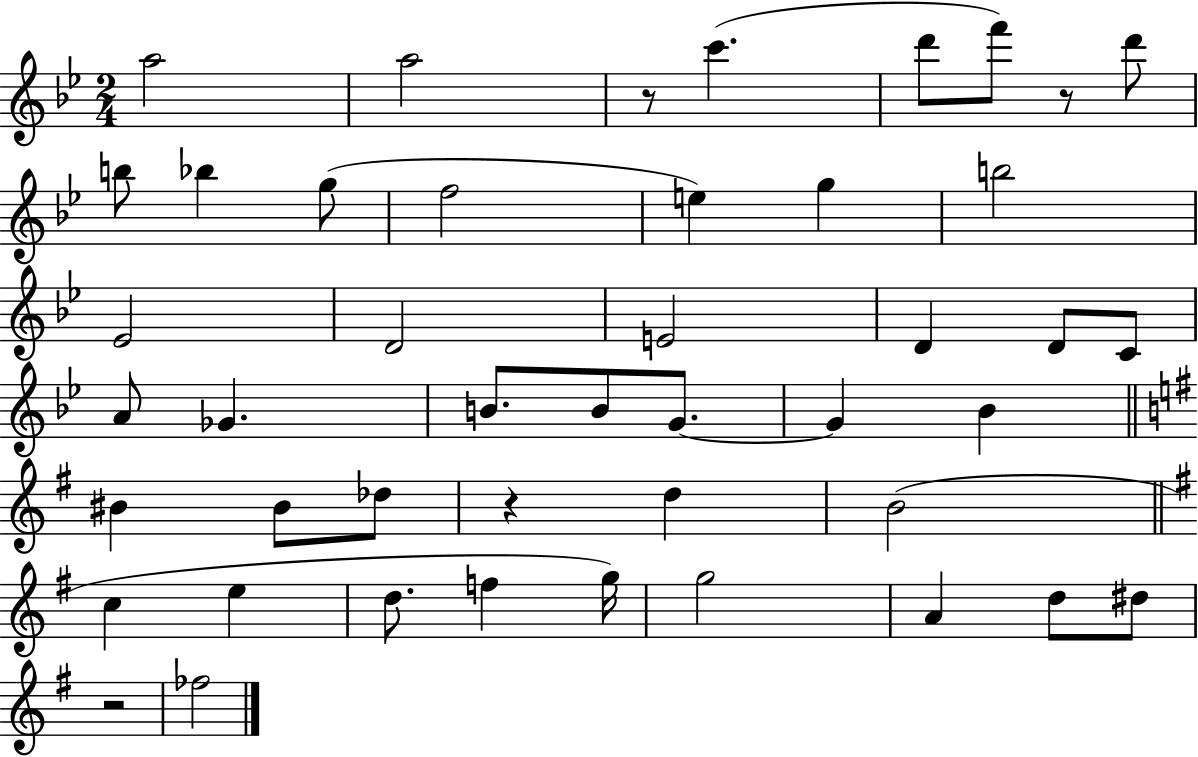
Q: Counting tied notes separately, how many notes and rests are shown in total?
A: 45